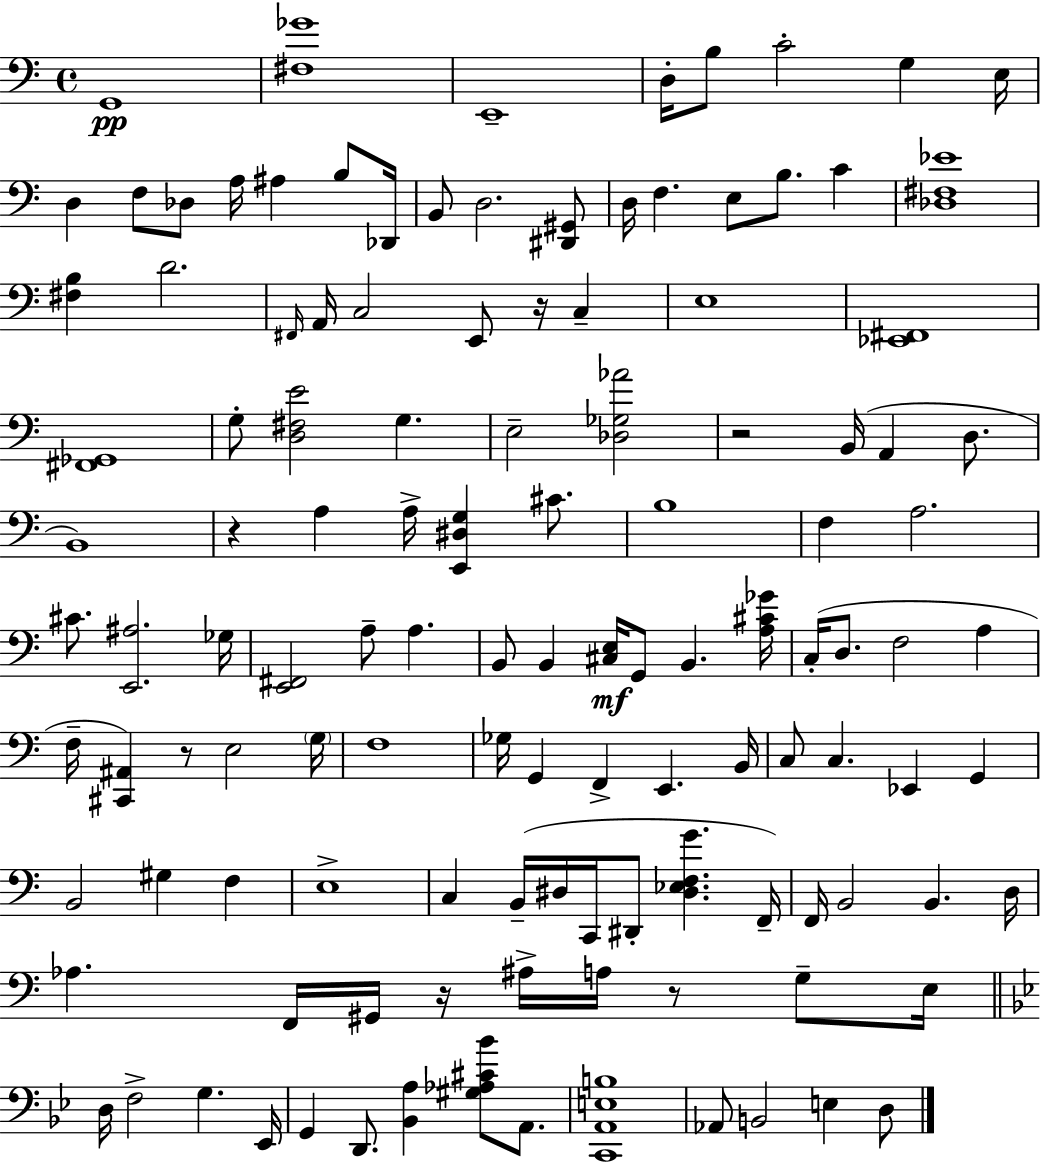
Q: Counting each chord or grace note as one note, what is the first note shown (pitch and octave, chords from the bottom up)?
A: G2